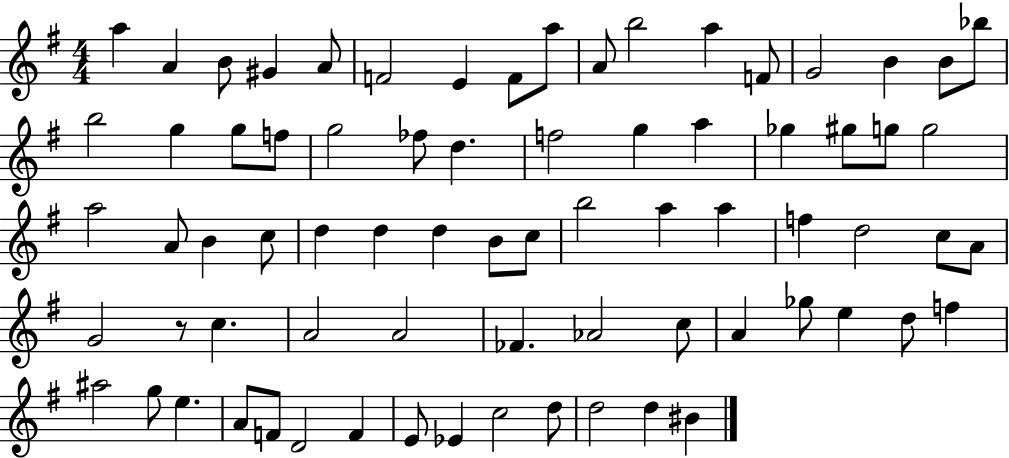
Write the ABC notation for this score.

X:1
T:
M:4/4
L:1/8
K:G
a2 A2 B ^G2 A | =F4 E2 =F a | A b4 a2 =F | G4 B2 B _b |
b4 g2 g =f | g4 _f d3 | =f4 g2 a2 | _g2 ^g =g =g4 |
a4 A B2 c | d2 d2 d2 B c | b4 a2 a2 | =f2 d4 c A |
G4 z c3 | A4 A4 | _F3 _A4 c | A2 _g e2 d =f2 |
^a4 g e3 | A =F D4 =F2 | E _E2 c4 d | d4 d2 ^B2 |]